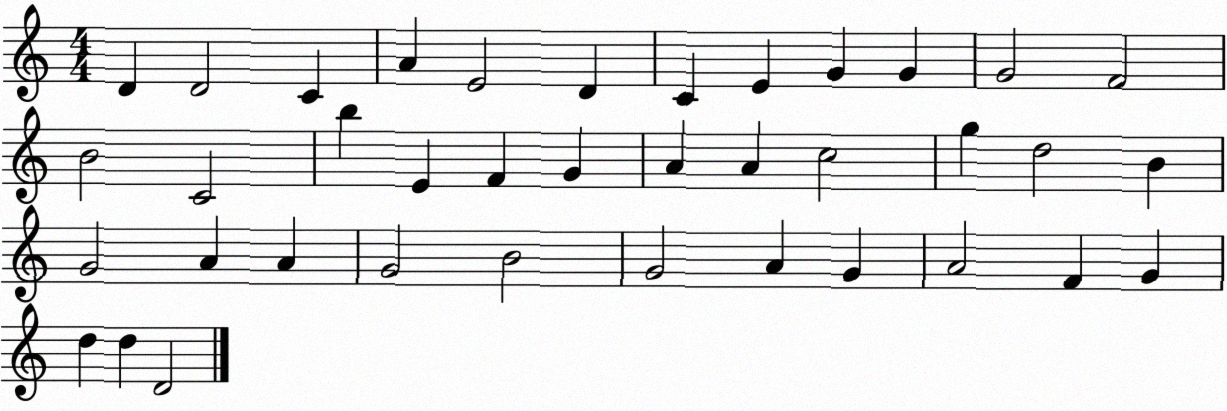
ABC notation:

X:1
T:
M:4/4
L:1/8
K:C
D2 D4 C2 | A2 E4 D2 | C2 E2 G2 G2 | G4 F4 |
B4 C4 | b2 E2 F2 G2 | A2 A2 c4 | g2 d4 B2 |
G4 A2 A2 | G4 B4 | G4 A2 G2 | A4 F2 G2 |
d2 d2 D4 |]